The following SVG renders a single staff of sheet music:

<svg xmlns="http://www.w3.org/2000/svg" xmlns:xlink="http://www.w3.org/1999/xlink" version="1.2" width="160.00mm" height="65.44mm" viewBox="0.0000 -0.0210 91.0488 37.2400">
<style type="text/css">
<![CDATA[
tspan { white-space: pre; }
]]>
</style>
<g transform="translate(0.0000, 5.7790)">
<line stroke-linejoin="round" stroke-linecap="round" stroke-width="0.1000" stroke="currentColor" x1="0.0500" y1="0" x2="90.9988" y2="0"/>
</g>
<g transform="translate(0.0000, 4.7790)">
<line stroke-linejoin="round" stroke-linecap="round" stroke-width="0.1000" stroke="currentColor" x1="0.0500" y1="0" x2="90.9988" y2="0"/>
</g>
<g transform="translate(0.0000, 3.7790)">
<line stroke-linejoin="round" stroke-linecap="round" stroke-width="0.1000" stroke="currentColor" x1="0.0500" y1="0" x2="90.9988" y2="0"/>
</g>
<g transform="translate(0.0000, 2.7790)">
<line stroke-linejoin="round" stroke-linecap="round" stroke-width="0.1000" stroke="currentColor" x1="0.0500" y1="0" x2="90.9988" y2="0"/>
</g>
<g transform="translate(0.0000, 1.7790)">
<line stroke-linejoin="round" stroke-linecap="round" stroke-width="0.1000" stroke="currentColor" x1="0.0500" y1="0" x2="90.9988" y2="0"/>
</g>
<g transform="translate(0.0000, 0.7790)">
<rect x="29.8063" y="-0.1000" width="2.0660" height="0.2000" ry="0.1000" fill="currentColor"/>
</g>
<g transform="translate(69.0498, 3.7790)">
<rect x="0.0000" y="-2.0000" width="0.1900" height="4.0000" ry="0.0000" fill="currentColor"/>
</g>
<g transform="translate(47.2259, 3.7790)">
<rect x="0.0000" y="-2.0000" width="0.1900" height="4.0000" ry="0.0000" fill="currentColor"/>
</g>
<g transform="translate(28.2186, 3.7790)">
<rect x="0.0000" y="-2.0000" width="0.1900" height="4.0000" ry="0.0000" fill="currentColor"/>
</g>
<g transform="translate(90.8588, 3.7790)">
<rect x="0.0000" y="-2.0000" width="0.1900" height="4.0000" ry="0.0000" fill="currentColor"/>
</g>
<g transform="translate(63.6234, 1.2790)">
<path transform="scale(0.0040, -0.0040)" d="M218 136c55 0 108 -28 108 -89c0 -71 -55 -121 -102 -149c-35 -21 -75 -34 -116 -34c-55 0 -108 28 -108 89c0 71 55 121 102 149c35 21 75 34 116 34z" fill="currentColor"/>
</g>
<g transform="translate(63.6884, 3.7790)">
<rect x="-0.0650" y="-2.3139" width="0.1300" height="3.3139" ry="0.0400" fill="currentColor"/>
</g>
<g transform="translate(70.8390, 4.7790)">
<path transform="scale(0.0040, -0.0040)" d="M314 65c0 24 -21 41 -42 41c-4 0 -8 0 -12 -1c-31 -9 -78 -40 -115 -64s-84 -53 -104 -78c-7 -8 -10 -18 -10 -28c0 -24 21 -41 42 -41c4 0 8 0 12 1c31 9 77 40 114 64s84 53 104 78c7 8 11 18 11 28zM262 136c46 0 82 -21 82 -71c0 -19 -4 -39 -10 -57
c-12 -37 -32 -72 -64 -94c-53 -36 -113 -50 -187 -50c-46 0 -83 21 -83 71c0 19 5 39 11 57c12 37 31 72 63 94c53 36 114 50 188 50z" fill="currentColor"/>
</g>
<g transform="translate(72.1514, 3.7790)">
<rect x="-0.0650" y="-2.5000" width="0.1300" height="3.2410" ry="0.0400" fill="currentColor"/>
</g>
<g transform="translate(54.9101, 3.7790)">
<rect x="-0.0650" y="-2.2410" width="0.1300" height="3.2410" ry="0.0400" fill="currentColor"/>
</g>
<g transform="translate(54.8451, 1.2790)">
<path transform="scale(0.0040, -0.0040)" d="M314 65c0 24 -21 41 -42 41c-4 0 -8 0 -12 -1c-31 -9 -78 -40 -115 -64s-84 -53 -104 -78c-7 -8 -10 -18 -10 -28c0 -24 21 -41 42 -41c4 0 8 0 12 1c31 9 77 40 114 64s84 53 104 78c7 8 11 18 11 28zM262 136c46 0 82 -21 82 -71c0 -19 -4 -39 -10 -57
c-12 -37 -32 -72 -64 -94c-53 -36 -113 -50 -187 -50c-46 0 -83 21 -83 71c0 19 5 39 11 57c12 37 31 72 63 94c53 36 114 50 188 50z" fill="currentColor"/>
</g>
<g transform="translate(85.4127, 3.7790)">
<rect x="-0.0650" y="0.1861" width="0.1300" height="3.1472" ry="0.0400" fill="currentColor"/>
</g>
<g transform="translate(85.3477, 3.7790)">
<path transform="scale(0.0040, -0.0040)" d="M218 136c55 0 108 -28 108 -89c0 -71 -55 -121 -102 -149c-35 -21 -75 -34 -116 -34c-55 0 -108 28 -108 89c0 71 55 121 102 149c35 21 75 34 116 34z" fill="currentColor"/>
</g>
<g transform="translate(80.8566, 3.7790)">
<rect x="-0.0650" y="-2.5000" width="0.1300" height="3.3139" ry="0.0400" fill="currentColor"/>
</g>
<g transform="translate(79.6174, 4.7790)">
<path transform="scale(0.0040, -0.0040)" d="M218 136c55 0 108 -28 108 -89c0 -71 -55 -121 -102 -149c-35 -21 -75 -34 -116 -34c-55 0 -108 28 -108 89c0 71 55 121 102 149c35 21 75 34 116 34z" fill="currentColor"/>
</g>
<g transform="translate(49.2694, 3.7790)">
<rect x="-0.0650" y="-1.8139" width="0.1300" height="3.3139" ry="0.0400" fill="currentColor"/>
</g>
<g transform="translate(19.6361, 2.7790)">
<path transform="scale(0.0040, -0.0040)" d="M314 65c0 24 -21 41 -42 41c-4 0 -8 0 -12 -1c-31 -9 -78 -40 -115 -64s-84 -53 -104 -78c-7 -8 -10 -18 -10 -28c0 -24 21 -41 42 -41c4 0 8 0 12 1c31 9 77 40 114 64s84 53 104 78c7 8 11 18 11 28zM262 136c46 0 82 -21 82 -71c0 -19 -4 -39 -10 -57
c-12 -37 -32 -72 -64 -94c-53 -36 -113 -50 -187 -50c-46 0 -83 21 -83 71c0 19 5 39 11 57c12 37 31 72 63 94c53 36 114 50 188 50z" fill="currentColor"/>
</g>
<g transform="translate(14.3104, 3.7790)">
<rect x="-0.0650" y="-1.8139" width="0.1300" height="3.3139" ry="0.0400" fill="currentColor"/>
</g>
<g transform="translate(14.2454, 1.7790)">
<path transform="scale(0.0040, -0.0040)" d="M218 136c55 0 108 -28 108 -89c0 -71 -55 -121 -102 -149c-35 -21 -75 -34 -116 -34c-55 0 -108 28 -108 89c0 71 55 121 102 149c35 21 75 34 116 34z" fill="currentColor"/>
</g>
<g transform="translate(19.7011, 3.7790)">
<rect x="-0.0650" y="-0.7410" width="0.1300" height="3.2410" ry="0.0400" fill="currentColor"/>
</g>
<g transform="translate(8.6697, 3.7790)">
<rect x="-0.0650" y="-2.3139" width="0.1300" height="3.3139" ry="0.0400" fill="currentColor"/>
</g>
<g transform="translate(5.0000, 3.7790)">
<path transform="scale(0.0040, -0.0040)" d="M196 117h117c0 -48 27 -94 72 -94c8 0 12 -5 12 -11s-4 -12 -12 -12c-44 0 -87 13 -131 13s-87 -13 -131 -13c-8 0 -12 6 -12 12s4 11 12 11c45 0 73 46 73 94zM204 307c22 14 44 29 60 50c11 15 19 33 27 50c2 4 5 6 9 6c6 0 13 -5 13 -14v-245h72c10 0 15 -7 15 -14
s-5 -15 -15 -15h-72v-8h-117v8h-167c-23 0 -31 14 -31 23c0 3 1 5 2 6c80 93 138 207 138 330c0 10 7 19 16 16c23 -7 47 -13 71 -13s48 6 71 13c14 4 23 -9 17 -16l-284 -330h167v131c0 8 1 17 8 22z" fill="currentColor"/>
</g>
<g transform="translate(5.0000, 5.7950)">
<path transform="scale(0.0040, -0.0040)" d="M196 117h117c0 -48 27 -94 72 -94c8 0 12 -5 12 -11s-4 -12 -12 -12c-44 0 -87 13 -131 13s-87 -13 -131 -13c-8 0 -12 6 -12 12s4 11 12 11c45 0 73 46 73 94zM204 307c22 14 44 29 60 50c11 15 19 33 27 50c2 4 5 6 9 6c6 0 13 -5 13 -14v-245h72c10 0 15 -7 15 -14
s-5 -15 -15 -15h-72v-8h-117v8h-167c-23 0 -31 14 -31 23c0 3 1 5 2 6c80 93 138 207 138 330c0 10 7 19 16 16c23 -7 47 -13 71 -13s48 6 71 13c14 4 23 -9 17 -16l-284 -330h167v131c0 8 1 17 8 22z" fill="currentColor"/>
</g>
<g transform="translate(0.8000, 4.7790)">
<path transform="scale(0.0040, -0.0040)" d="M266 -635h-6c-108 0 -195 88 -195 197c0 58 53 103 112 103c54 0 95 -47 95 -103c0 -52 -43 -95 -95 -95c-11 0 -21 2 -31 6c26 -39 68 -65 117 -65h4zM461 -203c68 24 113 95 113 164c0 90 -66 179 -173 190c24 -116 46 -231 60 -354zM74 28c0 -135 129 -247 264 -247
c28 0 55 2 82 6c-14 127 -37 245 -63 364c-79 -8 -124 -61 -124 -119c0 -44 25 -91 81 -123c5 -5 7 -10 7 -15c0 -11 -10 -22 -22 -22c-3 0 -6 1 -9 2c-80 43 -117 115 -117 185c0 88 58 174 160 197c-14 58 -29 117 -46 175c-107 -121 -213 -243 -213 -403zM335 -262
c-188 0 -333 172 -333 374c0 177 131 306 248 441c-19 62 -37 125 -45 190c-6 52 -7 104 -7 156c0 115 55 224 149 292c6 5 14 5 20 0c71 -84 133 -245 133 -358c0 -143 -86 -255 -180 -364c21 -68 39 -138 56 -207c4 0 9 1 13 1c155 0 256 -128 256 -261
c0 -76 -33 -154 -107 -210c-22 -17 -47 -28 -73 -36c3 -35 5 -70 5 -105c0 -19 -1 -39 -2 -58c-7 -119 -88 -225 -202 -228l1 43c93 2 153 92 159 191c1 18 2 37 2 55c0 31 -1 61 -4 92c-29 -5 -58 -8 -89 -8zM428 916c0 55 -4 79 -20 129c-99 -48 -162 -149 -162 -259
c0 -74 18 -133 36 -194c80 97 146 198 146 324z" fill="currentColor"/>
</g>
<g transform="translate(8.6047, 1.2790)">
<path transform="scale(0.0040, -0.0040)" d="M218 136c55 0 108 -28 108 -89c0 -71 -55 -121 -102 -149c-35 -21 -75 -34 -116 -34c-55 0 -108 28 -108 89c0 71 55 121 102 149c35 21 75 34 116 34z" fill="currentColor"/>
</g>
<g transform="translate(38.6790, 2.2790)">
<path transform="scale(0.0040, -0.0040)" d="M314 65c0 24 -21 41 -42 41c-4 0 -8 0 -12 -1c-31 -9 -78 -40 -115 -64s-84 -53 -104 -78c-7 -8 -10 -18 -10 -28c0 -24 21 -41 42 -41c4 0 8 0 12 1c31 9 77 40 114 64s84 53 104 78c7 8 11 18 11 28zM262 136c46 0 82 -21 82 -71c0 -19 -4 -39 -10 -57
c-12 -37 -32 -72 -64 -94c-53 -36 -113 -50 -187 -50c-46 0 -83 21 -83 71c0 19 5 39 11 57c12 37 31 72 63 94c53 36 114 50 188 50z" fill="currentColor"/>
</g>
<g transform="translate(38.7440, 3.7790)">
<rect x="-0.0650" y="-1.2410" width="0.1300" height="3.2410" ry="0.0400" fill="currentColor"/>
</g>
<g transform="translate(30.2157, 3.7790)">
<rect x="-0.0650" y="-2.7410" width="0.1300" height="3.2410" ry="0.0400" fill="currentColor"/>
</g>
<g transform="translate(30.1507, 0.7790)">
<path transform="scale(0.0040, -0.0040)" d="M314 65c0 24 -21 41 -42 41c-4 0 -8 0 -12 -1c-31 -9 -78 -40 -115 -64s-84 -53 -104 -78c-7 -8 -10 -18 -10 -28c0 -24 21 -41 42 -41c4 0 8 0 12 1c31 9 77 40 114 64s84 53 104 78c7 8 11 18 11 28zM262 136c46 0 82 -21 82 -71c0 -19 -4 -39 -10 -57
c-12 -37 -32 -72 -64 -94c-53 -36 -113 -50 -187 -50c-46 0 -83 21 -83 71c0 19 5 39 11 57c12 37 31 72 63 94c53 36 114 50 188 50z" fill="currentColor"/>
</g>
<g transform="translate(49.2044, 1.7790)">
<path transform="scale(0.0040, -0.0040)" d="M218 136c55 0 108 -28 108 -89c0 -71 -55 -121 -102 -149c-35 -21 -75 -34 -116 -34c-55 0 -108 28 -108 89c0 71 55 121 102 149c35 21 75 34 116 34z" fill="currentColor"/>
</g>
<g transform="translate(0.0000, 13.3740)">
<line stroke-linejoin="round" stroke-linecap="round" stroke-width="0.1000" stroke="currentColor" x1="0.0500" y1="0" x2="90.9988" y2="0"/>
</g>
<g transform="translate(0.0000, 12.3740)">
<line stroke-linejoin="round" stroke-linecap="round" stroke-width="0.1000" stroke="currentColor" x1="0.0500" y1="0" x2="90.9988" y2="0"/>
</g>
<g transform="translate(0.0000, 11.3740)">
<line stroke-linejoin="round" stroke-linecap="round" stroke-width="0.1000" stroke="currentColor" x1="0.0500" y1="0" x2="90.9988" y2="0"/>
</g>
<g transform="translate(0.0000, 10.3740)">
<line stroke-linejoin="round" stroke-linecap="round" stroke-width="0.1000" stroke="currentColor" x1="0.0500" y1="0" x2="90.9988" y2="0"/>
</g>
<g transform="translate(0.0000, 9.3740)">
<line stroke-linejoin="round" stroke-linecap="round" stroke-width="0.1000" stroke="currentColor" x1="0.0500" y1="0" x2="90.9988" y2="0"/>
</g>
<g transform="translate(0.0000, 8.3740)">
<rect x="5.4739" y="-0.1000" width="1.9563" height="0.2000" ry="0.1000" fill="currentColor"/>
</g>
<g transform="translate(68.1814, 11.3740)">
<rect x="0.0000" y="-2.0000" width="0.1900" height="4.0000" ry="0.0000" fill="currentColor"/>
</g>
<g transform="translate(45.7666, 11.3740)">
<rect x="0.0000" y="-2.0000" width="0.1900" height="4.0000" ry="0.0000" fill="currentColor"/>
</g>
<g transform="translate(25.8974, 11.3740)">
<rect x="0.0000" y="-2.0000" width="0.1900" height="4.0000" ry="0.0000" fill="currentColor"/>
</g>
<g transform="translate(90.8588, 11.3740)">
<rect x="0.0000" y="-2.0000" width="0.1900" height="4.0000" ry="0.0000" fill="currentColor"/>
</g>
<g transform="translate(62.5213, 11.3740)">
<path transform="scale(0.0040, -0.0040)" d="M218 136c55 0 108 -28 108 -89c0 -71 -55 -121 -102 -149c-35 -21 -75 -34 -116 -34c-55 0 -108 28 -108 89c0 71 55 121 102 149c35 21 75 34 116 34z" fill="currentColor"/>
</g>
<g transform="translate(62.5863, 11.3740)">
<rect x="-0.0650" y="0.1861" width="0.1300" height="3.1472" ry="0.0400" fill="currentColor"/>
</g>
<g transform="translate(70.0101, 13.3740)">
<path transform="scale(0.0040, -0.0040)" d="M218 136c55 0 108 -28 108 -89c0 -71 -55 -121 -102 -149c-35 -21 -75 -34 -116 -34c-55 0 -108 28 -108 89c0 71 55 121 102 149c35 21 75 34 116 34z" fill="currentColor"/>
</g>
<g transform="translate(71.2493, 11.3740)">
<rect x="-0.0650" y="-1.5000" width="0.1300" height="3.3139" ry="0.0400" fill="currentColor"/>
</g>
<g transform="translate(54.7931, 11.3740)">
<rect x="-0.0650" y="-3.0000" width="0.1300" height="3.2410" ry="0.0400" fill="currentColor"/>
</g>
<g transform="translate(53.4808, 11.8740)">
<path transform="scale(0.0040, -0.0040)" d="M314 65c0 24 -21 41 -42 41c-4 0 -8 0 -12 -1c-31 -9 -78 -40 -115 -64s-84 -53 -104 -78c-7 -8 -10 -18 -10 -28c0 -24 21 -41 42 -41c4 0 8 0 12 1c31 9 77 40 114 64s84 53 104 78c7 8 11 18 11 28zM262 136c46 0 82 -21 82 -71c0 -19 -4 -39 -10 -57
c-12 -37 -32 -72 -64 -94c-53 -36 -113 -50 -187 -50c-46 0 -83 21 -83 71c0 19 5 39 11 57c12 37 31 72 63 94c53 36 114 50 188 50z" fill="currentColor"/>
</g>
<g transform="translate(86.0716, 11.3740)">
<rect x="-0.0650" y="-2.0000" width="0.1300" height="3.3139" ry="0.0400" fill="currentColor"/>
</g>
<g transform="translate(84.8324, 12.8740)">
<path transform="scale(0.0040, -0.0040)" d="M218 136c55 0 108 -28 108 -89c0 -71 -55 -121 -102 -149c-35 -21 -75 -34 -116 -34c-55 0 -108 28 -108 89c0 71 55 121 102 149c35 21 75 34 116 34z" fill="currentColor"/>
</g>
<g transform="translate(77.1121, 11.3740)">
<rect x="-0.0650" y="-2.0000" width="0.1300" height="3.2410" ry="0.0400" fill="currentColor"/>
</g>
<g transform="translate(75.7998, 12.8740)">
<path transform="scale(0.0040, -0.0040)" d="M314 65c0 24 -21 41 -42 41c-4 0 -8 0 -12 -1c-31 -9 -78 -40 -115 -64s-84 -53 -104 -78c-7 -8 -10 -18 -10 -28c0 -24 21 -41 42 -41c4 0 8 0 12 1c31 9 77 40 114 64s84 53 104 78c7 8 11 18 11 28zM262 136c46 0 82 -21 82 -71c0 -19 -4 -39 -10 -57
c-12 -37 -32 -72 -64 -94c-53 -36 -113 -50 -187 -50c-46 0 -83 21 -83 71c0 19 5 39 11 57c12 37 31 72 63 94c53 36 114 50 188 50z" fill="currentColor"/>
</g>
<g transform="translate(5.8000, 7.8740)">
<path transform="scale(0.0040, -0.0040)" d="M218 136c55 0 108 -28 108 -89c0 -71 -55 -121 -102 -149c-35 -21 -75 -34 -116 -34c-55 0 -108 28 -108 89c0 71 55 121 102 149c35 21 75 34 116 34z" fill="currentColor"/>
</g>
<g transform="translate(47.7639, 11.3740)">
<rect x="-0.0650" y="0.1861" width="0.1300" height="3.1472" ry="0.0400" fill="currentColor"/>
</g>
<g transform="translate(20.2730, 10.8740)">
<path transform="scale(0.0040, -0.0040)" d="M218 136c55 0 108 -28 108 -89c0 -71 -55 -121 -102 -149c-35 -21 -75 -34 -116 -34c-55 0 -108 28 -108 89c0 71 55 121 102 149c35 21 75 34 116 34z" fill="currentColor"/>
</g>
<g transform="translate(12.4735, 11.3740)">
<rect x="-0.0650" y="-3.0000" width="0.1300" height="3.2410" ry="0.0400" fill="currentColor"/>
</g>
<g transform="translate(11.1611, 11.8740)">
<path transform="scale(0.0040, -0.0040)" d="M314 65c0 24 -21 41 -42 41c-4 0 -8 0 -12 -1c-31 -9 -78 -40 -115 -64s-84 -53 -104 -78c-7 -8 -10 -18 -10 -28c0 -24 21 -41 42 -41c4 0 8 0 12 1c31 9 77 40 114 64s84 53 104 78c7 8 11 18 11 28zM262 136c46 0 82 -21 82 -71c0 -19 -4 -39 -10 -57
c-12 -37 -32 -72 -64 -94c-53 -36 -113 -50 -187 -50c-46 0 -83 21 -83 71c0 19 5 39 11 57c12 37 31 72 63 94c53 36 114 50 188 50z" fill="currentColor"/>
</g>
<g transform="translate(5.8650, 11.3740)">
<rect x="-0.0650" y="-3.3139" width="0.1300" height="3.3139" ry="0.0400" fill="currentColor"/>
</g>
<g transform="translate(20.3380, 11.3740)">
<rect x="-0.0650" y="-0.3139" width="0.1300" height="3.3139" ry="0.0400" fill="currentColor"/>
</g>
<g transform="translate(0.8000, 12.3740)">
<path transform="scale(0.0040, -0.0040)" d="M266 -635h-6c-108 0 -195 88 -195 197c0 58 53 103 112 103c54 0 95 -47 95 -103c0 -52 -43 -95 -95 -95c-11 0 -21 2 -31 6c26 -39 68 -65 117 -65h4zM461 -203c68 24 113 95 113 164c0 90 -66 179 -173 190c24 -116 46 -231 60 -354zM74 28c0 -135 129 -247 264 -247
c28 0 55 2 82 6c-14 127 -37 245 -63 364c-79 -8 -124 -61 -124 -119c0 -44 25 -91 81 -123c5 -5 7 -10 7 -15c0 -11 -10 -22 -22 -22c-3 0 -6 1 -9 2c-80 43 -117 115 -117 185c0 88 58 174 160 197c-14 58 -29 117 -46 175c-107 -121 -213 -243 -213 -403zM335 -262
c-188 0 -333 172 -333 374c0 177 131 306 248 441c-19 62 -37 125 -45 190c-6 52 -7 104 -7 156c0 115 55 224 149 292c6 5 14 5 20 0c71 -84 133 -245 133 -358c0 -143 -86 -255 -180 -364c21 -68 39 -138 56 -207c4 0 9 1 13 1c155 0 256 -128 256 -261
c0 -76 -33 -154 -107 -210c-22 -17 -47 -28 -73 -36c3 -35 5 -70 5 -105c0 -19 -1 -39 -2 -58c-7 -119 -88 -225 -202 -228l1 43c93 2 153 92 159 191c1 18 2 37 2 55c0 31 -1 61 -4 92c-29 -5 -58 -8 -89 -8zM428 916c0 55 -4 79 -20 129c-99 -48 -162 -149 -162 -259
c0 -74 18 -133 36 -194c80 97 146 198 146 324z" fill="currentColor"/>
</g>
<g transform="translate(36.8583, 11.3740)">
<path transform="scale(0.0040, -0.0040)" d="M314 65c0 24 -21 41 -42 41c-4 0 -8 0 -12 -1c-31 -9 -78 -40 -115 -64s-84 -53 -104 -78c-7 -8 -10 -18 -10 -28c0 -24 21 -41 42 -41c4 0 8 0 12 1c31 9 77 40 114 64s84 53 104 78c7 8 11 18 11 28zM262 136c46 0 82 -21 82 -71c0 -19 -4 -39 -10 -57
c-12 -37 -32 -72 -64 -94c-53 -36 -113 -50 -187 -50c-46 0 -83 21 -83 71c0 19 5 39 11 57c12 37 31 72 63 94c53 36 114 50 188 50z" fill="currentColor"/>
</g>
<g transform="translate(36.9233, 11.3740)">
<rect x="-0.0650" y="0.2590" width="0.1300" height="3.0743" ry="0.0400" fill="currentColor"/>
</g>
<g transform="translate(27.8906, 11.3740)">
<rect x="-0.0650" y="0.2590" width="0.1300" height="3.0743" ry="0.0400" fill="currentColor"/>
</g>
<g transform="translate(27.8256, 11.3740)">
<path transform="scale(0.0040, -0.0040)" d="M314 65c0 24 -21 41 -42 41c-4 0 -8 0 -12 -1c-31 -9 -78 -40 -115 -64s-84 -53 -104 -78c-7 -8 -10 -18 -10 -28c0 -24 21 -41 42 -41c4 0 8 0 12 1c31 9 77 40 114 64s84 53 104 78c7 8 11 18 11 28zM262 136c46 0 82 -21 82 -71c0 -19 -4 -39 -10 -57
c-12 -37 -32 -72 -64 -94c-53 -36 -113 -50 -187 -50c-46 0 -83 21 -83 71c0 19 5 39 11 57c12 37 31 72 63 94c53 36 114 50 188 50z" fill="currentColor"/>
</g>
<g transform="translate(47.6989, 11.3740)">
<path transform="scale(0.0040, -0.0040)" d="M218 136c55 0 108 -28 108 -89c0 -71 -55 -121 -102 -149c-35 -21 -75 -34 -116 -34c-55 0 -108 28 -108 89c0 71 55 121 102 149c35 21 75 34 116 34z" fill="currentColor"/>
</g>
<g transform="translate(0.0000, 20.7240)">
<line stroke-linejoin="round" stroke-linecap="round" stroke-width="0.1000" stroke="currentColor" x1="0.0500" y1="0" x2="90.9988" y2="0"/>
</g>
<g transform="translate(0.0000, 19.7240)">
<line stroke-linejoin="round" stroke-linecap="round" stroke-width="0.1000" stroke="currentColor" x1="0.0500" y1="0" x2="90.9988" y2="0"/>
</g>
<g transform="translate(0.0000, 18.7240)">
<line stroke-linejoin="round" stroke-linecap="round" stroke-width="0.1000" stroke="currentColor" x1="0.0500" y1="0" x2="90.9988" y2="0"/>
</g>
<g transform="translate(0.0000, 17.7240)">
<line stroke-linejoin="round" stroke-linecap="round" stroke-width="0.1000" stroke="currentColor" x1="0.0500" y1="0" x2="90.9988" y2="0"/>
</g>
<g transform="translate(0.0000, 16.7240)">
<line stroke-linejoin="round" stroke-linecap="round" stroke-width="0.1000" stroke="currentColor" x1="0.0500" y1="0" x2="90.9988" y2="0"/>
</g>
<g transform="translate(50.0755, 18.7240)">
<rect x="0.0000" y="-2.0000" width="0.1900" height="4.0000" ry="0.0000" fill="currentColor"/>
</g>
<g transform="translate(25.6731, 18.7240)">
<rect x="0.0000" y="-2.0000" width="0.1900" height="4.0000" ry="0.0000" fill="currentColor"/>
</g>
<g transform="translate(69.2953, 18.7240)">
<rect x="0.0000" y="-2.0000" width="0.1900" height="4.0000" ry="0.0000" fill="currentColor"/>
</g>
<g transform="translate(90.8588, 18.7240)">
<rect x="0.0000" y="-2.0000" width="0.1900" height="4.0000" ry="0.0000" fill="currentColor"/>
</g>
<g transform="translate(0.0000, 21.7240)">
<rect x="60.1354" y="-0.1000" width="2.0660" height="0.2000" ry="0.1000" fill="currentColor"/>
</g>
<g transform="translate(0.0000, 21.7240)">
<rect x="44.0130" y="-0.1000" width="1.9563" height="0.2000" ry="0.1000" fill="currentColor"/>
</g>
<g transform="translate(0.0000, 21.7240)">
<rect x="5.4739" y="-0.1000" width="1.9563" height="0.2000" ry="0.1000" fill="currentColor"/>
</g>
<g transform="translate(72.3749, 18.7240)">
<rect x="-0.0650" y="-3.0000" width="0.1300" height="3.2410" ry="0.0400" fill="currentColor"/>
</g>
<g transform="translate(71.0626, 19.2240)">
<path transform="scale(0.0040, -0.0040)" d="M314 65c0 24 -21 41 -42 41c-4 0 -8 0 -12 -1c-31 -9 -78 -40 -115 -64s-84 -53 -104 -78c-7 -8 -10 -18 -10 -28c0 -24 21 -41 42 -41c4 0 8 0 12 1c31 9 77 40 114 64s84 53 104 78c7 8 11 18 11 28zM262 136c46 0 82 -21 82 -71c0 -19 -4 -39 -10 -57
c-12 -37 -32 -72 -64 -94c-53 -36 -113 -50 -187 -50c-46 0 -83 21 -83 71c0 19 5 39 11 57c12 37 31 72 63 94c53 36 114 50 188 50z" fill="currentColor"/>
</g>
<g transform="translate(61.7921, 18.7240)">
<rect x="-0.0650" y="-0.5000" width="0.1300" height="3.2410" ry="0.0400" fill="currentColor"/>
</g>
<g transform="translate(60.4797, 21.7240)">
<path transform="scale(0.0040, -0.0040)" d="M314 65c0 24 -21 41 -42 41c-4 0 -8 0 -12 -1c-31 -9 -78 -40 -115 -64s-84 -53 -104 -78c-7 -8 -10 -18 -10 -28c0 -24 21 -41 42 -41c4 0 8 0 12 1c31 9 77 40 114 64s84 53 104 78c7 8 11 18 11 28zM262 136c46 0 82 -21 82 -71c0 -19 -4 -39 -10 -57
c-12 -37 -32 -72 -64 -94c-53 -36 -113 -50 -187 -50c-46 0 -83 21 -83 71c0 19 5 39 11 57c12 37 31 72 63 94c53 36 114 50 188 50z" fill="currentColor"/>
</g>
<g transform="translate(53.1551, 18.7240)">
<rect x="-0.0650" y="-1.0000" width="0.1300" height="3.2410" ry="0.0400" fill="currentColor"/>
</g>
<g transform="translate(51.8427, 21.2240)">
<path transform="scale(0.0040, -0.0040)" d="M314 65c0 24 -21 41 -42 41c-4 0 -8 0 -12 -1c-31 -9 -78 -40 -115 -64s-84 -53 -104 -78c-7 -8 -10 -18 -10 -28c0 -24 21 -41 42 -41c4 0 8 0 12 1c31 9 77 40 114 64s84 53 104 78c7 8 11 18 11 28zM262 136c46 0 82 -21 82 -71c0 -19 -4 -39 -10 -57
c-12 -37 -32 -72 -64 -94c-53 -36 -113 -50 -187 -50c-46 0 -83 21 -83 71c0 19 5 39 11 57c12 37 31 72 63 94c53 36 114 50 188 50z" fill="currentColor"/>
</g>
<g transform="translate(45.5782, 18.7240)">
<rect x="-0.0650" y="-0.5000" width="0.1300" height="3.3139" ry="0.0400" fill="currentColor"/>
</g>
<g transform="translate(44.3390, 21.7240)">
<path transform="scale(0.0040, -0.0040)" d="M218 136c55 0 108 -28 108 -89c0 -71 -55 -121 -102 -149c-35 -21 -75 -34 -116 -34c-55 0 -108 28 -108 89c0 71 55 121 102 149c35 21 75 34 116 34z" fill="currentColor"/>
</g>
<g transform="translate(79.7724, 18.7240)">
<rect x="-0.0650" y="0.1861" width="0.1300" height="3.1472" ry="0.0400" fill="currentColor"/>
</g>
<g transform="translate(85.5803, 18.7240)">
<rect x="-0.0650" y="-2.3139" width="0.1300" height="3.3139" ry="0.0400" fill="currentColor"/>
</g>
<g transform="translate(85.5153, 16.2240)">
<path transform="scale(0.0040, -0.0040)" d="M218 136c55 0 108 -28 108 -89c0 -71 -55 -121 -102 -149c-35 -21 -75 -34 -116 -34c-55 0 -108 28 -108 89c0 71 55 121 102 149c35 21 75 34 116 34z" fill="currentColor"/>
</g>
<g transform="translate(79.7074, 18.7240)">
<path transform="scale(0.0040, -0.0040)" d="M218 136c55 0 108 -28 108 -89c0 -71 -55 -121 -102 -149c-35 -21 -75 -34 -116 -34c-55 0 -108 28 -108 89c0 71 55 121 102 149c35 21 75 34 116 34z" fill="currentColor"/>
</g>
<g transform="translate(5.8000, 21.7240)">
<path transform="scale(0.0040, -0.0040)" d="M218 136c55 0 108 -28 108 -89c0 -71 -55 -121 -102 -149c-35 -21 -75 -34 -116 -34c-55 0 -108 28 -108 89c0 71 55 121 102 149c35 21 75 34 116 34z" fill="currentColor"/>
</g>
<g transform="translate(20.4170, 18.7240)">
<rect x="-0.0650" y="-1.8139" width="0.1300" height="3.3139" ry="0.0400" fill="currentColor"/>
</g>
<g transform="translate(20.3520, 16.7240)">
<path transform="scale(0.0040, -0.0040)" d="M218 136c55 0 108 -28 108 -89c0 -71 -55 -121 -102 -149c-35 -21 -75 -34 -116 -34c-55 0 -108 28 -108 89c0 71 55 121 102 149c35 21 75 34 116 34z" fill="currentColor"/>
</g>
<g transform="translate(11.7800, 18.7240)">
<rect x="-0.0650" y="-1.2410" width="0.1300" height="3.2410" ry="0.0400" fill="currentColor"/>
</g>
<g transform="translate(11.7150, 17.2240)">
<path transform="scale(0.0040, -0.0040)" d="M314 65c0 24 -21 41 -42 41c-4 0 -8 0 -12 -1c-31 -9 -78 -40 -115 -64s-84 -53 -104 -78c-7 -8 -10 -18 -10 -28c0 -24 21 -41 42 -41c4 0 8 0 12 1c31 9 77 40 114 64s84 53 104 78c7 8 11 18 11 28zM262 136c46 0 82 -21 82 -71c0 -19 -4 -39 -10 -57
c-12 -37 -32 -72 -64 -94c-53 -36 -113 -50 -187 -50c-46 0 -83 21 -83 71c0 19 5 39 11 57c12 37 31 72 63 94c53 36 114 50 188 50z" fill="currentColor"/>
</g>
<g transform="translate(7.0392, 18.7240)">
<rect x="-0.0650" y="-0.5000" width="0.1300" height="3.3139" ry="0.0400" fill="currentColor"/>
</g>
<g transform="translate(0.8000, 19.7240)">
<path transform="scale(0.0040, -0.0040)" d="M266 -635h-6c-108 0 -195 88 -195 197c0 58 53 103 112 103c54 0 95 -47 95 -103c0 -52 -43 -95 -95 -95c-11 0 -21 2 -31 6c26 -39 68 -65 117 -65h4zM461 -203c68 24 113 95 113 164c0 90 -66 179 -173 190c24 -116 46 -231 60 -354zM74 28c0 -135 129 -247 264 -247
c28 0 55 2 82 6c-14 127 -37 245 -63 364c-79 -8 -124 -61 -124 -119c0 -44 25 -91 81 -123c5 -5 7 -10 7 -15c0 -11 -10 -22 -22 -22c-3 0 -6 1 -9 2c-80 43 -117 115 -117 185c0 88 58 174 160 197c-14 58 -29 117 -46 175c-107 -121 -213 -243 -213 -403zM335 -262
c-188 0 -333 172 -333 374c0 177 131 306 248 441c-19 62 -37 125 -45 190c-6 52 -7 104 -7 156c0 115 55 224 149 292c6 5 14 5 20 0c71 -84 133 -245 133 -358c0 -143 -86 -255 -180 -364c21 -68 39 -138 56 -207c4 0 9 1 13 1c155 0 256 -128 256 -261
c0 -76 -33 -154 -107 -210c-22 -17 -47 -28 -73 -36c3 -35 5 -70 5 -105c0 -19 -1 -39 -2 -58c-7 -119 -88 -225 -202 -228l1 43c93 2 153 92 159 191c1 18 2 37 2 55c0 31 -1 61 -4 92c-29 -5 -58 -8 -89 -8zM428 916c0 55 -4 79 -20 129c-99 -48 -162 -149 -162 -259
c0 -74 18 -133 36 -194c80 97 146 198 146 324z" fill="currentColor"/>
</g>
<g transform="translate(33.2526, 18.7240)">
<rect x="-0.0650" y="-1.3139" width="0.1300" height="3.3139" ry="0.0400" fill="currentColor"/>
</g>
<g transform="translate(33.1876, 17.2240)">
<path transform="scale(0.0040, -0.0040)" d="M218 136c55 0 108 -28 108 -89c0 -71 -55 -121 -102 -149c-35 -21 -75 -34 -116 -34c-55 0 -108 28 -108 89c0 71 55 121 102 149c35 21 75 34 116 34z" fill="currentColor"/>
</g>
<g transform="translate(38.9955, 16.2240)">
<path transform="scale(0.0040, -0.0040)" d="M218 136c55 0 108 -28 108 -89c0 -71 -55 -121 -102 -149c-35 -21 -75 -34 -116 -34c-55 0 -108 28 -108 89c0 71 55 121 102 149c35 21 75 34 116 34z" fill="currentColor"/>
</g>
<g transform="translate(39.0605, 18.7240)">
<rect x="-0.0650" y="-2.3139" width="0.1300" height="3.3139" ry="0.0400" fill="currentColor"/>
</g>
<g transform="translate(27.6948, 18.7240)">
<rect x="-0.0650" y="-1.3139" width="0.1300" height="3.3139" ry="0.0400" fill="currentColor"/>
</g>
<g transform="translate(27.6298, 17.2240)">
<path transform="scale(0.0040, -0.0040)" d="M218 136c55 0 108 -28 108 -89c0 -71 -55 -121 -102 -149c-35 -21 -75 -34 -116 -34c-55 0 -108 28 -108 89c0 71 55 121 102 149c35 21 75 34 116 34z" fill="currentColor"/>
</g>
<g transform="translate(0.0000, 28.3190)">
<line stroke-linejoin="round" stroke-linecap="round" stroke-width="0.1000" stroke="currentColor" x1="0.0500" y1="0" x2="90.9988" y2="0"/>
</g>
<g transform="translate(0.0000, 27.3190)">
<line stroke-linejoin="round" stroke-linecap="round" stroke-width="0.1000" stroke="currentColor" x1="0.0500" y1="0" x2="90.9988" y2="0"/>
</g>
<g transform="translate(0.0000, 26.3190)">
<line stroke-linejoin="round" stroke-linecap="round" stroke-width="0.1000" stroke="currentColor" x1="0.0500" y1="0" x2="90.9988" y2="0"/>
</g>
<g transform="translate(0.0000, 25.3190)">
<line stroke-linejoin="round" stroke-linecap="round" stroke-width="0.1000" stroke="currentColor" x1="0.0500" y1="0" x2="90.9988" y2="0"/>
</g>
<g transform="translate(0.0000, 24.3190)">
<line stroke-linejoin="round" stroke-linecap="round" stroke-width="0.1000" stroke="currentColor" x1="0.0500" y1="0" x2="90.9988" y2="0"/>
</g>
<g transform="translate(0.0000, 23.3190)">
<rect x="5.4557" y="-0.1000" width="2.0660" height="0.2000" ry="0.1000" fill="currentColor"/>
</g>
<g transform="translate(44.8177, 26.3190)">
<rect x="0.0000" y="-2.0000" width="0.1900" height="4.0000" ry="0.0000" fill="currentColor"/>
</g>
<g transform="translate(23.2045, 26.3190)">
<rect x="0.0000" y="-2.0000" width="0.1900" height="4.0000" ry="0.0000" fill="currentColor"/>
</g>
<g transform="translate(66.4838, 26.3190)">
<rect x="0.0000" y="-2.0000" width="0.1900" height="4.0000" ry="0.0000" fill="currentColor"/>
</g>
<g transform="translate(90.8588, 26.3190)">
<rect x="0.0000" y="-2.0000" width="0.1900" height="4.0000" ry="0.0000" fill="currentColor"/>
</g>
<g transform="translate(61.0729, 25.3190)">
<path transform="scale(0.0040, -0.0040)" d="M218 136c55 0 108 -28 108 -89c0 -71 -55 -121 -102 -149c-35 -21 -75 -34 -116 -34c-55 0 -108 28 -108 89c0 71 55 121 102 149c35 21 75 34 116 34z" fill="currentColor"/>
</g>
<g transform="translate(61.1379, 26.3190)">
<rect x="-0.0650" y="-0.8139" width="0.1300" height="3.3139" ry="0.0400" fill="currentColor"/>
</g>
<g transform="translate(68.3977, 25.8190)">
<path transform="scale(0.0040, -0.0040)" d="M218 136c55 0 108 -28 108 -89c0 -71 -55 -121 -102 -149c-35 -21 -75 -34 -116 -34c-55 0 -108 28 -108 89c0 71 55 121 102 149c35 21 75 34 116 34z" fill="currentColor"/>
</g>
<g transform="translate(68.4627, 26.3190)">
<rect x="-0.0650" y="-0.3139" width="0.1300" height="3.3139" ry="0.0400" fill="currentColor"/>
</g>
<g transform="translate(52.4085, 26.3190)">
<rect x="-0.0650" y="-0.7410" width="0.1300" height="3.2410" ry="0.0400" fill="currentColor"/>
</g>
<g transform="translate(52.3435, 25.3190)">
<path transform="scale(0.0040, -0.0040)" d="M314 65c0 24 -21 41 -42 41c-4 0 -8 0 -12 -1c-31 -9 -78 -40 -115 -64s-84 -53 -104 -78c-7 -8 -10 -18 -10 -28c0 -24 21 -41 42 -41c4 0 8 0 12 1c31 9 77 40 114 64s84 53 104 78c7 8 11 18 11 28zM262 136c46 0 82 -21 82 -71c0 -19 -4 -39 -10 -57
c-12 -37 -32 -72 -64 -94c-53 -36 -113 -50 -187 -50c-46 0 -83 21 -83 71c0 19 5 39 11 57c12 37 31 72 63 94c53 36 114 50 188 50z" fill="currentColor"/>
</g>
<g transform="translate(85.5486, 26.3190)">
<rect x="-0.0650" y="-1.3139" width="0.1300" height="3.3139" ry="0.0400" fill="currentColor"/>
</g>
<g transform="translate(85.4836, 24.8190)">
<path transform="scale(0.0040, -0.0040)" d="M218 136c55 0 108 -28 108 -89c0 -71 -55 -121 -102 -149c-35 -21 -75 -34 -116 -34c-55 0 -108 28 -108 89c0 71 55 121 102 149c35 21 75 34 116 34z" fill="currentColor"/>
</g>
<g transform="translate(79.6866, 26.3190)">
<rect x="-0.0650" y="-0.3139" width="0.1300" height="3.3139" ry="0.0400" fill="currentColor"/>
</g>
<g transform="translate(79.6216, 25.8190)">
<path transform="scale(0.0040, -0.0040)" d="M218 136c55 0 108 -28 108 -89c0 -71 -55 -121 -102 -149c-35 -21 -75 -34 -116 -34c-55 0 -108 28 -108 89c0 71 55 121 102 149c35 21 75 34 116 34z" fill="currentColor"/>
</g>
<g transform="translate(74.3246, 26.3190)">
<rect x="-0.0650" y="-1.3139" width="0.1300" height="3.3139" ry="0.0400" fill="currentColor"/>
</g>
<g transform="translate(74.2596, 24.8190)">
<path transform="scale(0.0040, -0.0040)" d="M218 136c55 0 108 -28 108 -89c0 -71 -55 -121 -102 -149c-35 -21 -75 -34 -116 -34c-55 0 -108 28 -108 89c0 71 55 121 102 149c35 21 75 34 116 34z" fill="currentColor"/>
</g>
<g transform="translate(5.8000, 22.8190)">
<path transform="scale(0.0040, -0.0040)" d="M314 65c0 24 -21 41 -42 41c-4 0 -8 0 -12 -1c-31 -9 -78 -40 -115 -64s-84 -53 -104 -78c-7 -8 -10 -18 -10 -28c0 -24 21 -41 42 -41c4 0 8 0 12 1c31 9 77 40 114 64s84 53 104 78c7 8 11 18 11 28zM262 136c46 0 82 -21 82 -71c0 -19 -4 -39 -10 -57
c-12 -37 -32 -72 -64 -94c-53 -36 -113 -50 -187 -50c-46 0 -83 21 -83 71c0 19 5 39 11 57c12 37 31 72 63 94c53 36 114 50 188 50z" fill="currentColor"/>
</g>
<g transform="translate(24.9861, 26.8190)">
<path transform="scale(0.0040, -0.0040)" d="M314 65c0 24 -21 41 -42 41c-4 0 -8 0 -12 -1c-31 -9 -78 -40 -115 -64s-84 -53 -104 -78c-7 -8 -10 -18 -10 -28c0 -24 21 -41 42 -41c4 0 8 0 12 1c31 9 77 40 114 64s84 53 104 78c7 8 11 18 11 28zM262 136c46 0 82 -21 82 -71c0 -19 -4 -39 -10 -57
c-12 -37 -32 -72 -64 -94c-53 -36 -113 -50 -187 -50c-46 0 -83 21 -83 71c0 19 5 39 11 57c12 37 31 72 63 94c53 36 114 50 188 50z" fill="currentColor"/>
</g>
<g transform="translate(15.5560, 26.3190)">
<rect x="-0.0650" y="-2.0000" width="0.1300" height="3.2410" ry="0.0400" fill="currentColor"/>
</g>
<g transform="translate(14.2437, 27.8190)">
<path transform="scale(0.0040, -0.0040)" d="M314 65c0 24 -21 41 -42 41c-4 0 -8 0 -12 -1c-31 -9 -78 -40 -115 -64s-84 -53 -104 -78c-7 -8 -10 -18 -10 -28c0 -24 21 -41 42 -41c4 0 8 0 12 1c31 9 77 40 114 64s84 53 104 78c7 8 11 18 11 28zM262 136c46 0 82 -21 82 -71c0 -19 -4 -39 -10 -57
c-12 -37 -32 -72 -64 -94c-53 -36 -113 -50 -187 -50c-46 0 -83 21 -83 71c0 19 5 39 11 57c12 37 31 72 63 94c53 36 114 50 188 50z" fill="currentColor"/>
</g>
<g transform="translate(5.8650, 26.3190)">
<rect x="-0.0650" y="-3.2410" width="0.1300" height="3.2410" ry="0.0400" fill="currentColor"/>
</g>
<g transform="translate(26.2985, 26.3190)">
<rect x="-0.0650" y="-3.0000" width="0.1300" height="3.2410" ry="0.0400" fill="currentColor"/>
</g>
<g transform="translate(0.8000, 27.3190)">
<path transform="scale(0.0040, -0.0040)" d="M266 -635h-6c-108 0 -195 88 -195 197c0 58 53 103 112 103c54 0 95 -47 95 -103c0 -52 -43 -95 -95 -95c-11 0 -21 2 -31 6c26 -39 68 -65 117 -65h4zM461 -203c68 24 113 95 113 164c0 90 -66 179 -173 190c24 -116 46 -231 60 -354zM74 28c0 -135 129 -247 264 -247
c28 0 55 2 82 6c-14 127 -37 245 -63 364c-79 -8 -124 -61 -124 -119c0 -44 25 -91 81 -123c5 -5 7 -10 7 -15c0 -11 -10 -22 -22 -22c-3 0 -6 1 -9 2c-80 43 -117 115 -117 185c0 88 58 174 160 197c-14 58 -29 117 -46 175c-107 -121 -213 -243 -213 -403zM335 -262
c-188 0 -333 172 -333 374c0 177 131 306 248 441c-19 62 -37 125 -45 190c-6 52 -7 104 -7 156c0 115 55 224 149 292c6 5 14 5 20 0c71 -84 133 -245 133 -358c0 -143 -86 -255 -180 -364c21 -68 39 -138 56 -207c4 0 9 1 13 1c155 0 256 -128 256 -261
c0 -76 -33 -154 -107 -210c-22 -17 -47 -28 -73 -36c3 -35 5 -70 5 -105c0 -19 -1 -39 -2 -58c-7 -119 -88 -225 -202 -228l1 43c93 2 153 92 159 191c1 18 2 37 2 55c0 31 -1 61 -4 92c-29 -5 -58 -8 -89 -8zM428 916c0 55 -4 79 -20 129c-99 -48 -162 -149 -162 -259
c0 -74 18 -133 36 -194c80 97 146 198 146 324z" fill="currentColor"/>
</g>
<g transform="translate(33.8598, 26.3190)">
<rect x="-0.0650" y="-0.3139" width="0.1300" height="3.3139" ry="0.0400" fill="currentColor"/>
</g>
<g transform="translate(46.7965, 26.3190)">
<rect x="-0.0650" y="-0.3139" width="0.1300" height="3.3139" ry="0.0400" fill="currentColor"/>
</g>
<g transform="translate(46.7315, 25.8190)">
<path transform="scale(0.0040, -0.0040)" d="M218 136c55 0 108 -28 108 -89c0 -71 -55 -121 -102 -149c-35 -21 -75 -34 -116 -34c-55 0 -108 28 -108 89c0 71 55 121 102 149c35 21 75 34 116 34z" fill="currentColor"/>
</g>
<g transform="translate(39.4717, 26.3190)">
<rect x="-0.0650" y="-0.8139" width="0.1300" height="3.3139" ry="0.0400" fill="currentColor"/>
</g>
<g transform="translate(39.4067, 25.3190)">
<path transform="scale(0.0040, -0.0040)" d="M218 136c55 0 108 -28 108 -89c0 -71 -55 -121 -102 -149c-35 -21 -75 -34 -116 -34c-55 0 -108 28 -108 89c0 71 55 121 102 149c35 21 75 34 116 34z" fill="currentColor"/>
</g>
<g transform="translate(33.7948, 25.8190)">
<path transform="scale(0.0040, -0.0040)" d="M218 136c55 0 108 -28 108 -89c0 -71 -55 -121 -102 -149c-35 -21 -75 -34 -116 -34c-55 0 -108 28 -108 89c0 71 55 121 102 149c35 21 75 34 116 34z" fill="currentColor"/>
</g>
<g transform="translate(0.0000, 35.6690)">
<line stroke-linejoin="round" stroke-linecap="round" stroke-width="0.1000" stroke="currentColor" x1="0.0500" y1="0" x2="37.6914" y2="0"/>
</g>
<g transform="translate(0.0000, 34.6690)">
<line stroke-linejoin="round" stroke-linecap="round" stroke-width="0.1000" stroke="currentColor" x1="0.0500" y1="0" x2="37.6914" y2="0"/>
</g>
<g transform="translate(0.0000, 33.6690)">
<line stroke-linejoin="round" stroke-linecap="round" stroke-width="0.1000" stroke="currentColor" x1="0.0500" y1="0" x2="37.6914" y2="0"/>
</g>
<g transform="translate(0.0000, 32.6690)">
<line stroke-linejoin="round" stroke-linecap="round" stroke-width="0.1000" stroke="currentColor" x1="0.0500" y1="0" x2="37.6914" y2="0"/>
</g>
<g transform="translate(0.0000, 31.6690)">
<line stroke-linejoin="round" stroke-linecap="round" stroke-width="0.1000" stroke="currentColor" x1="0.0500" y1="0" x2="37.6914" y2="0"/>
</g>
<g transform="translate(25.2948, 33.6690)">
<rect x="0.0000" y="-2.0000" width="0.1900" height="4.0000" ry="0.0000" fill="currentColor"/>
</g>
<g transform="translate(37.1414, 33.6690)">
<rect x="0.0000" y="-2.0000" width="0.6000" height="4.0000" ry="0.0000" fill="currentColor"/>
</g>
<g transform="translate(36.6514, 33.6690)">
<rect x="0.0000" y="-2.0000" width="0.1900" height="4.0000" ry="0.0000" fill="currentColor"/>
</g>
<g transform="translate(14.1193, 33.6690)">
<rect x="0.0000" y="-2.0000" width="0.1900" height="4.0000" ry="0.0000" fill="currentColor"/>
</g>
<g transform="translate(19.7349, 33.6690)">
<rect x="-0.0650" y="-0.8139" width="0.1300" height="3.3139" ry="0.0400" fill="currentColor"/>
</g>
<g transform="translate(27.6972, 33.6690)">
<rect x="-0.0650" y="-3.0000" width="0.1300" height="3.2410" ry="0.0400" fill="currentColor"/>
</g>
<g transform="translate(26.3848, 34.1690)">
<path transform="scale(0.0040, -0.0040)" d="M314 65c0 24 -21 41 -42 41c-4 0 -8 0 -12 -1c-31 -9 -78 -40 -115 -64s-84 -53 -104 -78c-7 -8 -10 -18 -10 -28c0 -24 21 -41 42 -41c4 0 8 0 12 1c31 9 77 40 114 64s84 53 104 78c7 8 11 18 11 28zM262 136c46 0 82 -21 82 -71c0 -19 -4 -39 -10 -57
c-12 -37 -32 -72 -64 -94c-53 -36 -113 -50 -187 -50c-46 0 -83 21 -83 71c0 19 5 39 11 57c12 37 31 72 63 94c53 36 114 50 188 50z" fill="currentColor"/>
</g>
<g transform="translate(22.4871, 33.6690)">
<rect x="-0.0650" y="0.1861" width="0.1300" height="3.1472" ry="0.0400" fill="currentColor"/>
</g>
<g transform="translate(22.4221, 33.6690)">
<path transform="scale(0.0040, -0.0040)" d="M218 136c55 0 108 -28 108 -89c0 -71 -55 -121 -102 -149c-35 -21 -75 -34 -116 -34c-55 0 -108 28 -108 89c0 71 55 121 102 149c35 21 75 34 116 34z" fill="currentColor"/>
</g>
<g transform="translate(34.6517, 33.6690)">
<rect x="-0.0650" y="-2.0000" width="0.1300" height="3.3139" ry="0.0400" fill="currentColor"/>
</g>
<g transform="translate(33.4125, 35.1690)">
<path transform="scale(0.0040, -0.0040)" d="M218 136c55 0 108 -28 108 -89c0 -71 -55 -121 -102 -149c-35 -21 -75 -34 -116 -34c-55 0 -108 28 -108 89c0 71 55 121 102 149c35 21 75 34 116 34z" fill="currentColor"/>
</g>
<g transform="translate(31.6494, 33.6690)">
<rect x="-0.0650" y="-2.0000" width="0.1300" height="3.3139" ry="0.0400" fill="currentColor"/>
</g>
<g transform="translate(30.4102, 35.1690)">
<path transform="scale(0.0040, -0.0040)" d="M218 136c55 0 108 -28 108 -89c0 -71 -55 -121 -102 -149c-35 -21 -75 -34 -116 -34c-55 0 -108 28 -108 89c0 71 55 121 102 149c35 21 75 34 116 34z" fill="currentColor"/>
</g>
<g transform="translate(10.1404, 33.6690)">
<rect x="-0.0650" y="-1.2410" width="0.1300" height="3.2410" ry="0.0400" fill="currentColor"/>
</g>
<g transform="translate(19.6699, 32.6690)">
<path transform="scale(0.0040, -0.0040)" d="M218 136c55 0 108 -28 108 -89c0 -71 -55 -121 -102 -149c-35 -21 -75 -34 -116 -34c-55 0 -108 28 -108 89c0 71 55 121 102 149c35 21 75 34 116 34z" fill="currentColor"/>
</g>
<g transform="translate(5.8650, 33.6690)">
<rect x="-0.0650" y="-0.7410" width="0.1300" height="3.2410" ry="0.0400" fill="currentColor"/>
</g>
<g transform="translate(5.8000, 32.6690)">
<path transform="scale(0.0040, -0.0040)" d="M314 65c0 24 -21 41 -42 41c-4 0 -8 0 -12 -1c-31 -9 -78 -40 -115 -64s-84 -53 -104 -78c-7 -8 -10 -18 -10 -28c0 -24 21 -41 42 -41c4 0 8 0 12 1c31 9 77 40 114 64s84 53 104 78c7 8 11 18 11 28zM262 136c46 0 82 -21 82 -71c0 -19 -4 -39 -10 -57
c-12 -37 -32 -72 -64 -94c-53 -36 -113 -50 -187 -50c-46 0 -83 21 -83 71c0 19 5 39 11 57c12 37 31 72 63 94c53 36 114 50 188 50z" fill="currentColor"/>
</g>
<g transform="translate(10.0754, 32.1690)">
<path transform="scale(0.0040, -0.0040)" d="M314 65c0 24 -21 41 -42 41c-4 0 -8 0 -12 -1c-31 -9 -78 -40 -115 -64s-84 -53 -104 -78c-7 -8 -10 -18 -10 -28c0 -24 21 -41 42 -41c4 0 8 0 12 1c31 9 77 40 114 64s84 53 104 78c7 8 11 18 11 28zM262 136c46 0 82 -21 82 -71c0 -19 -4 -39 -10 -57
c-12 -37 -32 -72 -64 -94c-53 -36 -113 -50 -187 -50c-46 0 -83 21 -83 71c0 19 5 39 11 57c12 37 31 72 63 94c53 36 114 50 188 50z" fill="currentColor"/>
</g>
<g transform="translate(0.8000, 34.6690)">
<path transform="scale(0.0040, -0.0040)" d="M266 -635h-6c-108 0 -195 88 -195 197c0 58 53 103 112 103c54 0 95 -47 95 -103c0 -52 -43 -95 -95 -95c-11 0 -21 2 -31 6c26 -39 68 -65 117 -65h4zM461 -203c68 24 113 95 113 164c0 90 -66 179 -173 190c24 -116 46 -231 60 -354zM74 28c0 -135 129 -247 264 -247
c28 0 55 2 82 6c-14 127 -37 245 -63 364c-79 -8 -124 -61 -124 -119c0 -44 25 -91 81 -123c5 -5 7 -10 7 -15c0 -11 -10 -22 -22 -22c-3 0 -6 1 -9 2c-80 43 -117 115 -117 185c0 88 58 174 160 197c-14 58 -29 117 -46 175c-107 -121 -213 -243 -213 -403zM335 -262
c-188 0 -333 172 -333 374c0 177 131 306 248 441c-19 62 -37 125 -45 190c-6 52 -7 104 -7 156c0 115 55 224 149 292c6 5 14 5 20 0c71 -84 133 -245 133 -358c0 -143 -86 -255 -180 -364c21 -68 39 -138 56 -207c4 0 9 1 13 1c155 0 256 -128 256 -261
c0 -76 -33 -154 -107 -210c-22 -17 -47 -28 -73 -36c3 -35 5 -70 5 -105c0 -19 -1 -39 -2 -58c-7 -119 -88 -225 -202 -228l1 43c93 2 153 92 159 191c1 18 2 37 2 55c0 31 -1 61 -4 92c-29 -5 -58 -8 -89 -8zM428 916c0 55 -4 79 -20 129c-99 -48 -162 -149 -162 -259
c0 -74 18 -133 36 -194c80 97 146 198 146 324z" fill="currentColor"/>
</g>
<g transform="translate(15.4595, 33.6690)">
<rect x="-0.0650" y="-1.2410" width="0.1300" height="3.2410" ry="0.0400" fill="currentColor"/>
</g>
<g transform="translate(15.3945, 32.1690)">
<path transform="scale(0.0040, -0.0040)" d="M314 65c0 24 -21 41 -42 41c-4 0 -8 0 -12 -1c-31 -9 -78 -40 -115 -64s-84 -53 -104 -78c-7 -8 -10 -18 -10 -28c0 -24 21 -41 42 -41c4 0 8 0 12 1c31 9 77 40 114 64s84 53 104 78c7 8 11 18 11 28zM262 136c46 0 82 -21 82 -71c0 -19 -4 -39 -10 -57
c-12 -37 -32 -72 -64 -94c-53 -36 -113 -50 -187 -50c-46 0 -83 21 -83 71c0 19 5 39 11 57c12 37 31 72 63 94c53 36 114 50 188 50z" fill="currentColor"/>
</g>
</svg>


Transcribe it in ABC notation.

X:1
T:
M:4/4
L:1/8
K:C
g2 f2 d4 | a4 e4 | f2 g4 g2 | G4 G2 B2 |
b2 A4 c2 | B4 B4 | B2 A4 B2 | E2 F4 F2 |
C2 e4 f2 | e2 e2 g2 C2 | D4 C4 | A4 B2 g2 |
b4 F4 | A4 c2 d2 | c2 d4 d2 | c2 e2 c2 e2 |
d4 e4 | e4 d2 B2 | A4 F2 F2 |]